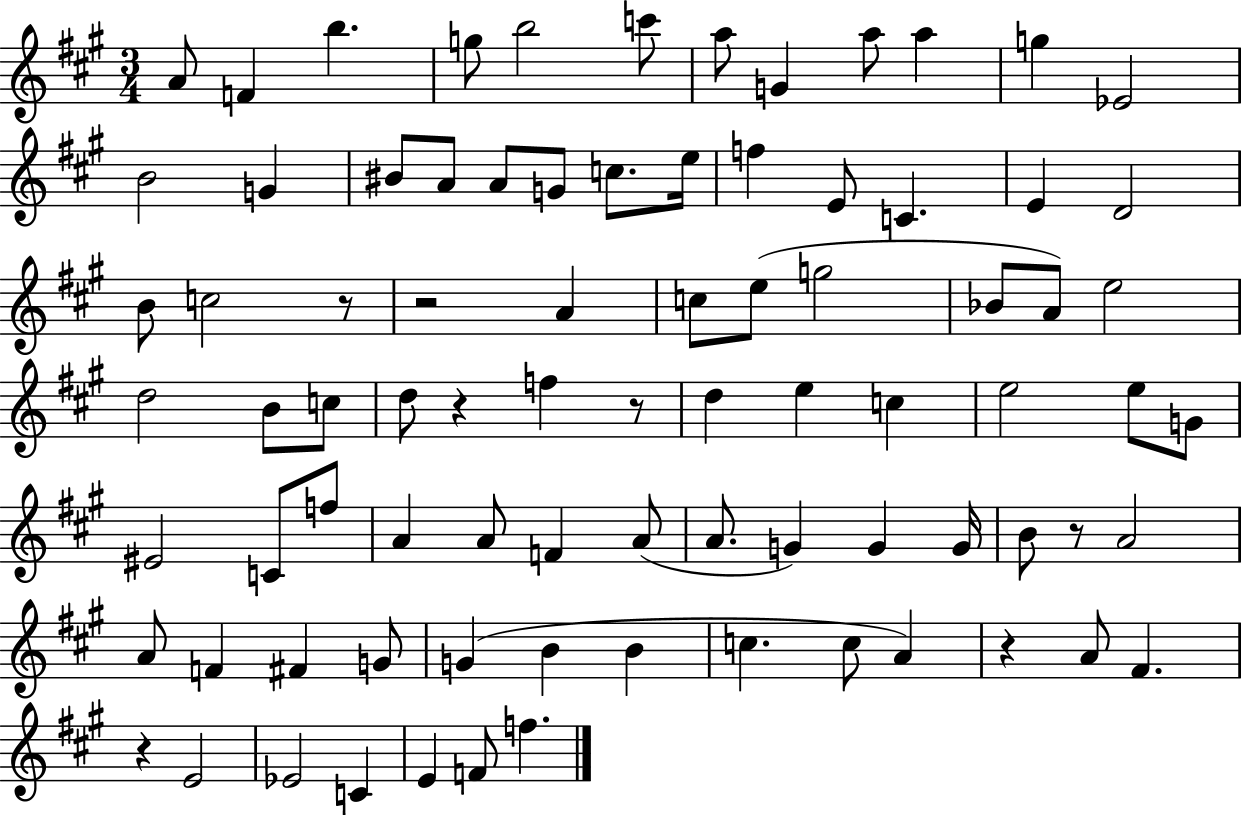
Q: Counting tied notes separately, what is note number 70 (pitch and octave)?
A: F#4